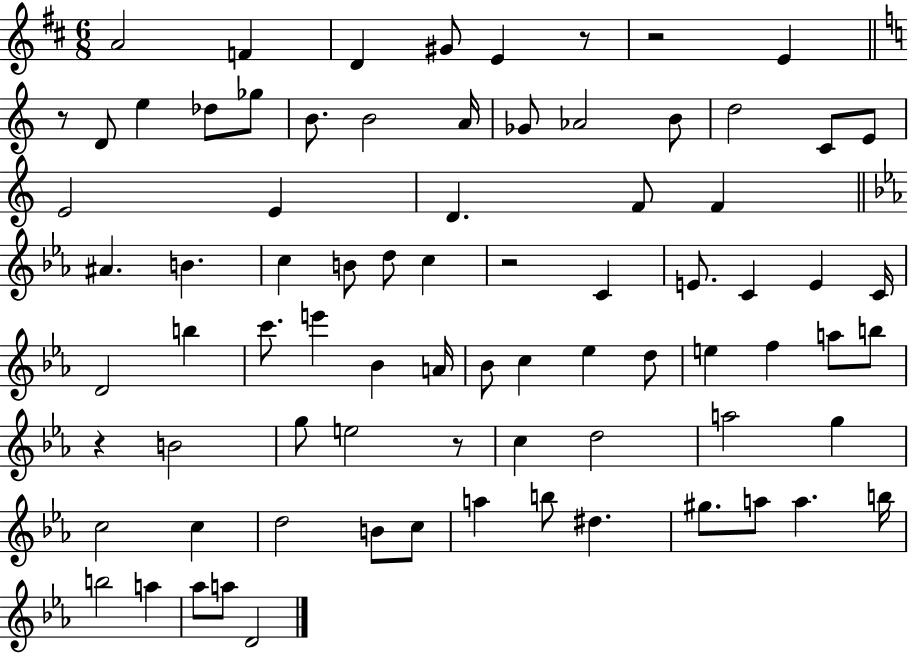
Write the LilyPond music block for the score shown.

{
  \clef treble
  \numericTimeSignature
  \time 6/8
  \key d \major
  a'2 f'4 | d'4 gis'8 e'4 r8 | r2 e'4 | \bar "||" \break \key a \minor r8 d'8 e''4 des''8 ges''8 | b'8. b'2 a'16 | ges'8 aes'2 b'8 | d''2 c'8 e'8 | \break e'2 e'4 | d'4. f'8 f'4 | \bar "||" \break \key c \minor ais'4. b'4. | c''4 b'8 d''8 c''4 | r2 c'4 | e'8. c'4 e'4 c'16 | \break d'2 b''4 | c'''8. e'''4 bes'4 a'16 | bes'8 c''4 ees''4 d''8 | e''4 f''4 a''8 b''8 | \break r4 b'2 | g''8 e''2 r8 | c''4 d''2 | a''2 g''4 | \break c''2 c''4 | d''2 b'8 c''8 | a''4 b''8 dis''4. | gis''8. a''8 a''4. b''16 | \break b''2 a''4 | aes''8 a''8 d'2 | \bar "|."
}